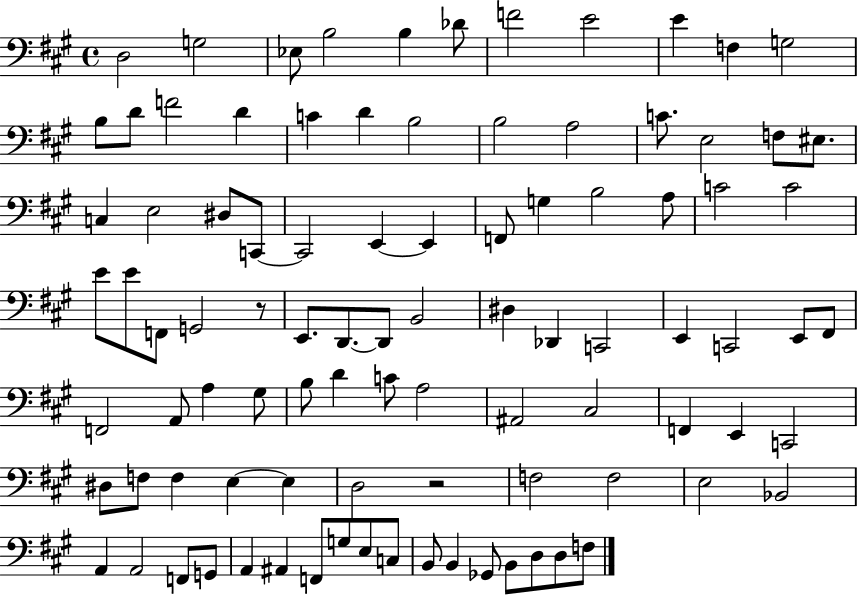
{
  \clef bass
  \time 4/4
  \defaultTimeSignature
  \key a \major
  d2 g2 | ees8 b2 b4 des'8 | f'2 e'2 | e'4 f4 g2 | \break b8 d'8 f'2 d'4 | c'4 d'4 b2 | b2 a2 | c'8. e2 f8 eis8. | \break c4 e2 dis8 c,8~ | c,2 e,4~ e,4 | f,8 g4 b2 a8 | c'2 c'2 | \break e'8 e'8 f,8 g,2 r8 | e,8. d,8.~ d,8 b,2 | dis4 des,4 c,2 | e,4 c,2 e,8 fis,8 | \break f,2 a,8 a4 gis8 | b8 d'4 c'8 a2 | ais,2 cis2 | f,4 e,4 c,2 | \break dis8 f8 f4 e4~ e4 | d2 r2 | f2 f2 | e2 bes,2 | \break a,4 a,2 f,8 g,8 | a,4 ais,4 f,8 g8 e8 c8 | b,8 b,4 ges,8 b,8 d8 d8 f8 | \bar "|."
}